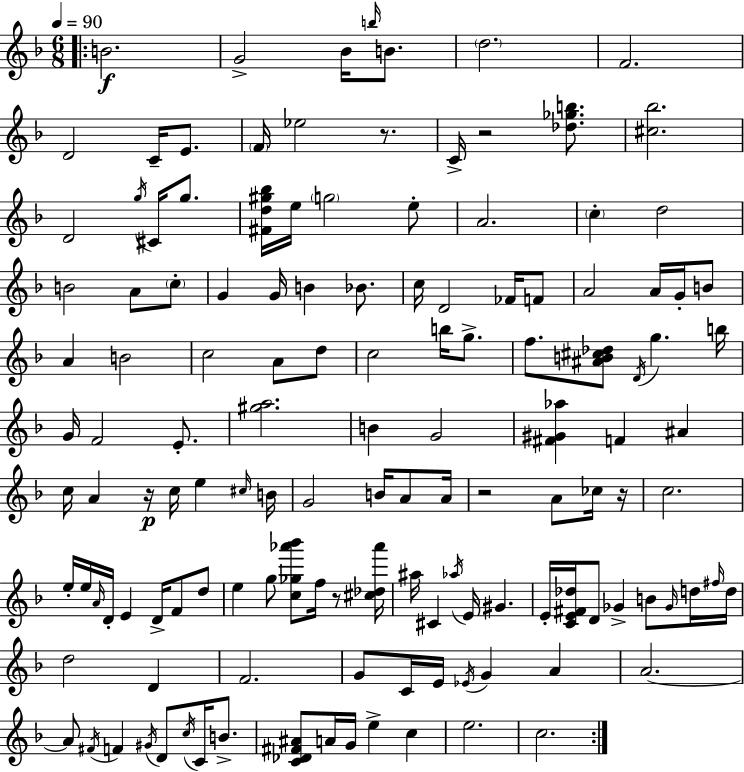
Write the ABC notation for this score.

X:1
T:
M:6/8
L:1/8
Q:1/4=90
K:F
|: !f!=B6 | !accent!G4 B/2 {=b/2} =B3/2 | d6 | F6 |
D4 !tenuto!C/2 E3/2 | F/2 _e4 z3/2 | !accent!C/2 z4 [_d_g=b]3/2 | [^cb]6 |
D4 {/g/2} ^C/2 g3/2 | [^Fd^gb]/2 e/2 =g4 .e | A6 | .c2 d4 |
=B4 A .c | G2 G/2 =B2 _B3/2 | c/2 D4 _F/2 =F | A4 A/2 .G/2 =B |
A2 =B4 | c4 A d | c4 =b/2 !accent!g3/2 | f3/2 [^A=B^c_d] {/=D/2} g3 =b/2 |
G/2 F4 .E3/2 | [^ga]6 | =B2 G4 | [^F^G_a]2 =F2 ^A2 |
c/2 A2 !p!z/2 c/2 e2 {^c/2} =B/2 | G4 =B/2 A A/2 | z4 A _c/2 z/2 | c6 |
.e/2 e/2 {A/2} .D/2 E2 !accent!D/2 F d | e2 g [c_g_a'b'] f/2 z [^c_d_a']/2 | ^a/2 ^C2 {/_a/2} E/2 ^G3 | .E/2 [CE^F_d]/2 =D !accent!_G2 =B {_G/2} =d/2 {^f/2} =d/2 |
d4 D2 | F6 | G C/2 E/2 {/_E/2} G2 A2 | A6- |
A {/^F/2} =F2 {/^G/2} D {/c/2} C/2 !accent!=B3/2 | [C_D^F^A] =A/2 G/2 !accent!e2 c2 | e6 | c6 :|